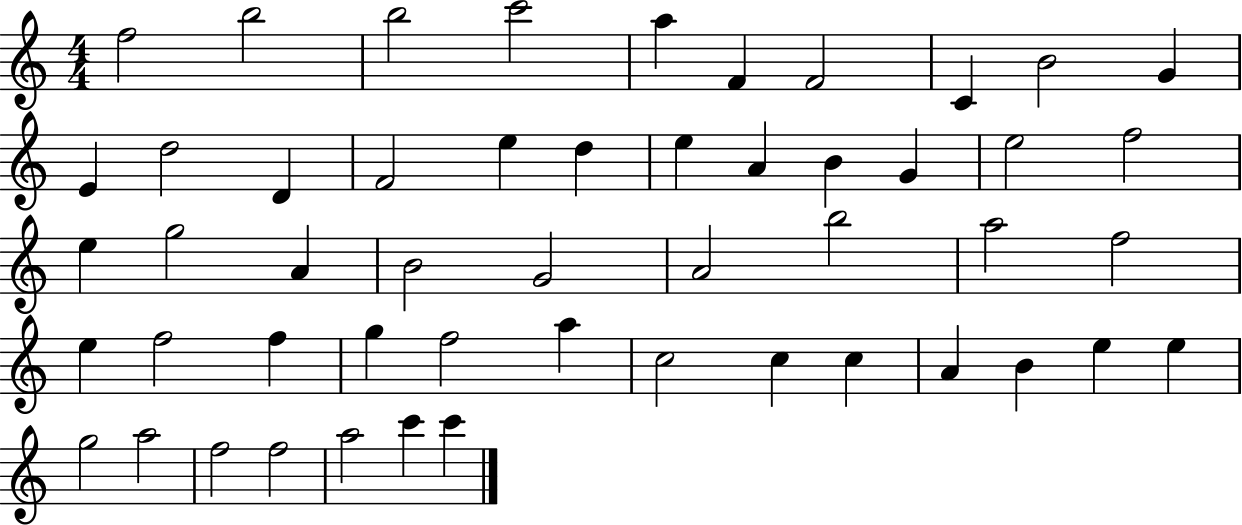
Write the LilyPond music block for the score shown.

{
  \clef treble
  \numericTimeSignature
  \time 4/4
  \key c \major
  f''2 b''2 | b''2 c'''2 | a''4 f'4 f'2 | c'4 b'2 g'4 | \break e'4 d''2 d'4 | f'2 e''4 d''4 | e''4 a'4 b'4 g'4 | e''2 f''2 | \break e''4 g''2 a'4 | b'2 g'2 | a'2 b''2 | a''2 f''2 | \break e''4 f''2 f''4 | g''4 f''2 a''4 | c''2 c''4 c''4 | a'4 b'4 e''4 e''4 | \break g''2 a''2 | f''2 f''2 | a''2 c'''4 c'''4 | \bar "|."
}